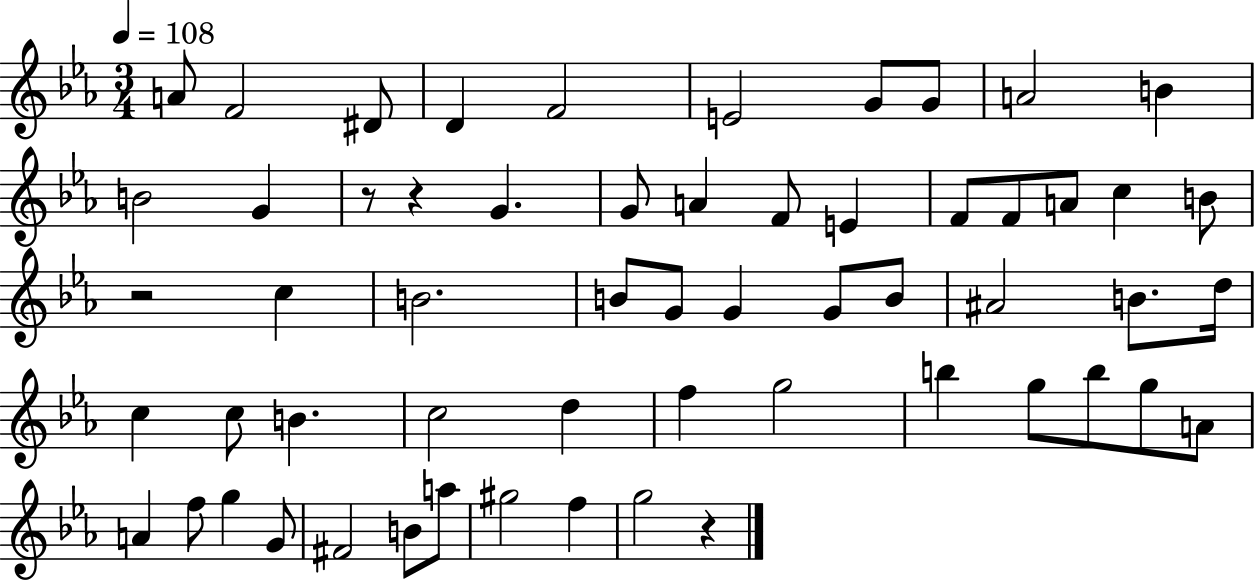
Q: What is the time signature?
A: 3/4